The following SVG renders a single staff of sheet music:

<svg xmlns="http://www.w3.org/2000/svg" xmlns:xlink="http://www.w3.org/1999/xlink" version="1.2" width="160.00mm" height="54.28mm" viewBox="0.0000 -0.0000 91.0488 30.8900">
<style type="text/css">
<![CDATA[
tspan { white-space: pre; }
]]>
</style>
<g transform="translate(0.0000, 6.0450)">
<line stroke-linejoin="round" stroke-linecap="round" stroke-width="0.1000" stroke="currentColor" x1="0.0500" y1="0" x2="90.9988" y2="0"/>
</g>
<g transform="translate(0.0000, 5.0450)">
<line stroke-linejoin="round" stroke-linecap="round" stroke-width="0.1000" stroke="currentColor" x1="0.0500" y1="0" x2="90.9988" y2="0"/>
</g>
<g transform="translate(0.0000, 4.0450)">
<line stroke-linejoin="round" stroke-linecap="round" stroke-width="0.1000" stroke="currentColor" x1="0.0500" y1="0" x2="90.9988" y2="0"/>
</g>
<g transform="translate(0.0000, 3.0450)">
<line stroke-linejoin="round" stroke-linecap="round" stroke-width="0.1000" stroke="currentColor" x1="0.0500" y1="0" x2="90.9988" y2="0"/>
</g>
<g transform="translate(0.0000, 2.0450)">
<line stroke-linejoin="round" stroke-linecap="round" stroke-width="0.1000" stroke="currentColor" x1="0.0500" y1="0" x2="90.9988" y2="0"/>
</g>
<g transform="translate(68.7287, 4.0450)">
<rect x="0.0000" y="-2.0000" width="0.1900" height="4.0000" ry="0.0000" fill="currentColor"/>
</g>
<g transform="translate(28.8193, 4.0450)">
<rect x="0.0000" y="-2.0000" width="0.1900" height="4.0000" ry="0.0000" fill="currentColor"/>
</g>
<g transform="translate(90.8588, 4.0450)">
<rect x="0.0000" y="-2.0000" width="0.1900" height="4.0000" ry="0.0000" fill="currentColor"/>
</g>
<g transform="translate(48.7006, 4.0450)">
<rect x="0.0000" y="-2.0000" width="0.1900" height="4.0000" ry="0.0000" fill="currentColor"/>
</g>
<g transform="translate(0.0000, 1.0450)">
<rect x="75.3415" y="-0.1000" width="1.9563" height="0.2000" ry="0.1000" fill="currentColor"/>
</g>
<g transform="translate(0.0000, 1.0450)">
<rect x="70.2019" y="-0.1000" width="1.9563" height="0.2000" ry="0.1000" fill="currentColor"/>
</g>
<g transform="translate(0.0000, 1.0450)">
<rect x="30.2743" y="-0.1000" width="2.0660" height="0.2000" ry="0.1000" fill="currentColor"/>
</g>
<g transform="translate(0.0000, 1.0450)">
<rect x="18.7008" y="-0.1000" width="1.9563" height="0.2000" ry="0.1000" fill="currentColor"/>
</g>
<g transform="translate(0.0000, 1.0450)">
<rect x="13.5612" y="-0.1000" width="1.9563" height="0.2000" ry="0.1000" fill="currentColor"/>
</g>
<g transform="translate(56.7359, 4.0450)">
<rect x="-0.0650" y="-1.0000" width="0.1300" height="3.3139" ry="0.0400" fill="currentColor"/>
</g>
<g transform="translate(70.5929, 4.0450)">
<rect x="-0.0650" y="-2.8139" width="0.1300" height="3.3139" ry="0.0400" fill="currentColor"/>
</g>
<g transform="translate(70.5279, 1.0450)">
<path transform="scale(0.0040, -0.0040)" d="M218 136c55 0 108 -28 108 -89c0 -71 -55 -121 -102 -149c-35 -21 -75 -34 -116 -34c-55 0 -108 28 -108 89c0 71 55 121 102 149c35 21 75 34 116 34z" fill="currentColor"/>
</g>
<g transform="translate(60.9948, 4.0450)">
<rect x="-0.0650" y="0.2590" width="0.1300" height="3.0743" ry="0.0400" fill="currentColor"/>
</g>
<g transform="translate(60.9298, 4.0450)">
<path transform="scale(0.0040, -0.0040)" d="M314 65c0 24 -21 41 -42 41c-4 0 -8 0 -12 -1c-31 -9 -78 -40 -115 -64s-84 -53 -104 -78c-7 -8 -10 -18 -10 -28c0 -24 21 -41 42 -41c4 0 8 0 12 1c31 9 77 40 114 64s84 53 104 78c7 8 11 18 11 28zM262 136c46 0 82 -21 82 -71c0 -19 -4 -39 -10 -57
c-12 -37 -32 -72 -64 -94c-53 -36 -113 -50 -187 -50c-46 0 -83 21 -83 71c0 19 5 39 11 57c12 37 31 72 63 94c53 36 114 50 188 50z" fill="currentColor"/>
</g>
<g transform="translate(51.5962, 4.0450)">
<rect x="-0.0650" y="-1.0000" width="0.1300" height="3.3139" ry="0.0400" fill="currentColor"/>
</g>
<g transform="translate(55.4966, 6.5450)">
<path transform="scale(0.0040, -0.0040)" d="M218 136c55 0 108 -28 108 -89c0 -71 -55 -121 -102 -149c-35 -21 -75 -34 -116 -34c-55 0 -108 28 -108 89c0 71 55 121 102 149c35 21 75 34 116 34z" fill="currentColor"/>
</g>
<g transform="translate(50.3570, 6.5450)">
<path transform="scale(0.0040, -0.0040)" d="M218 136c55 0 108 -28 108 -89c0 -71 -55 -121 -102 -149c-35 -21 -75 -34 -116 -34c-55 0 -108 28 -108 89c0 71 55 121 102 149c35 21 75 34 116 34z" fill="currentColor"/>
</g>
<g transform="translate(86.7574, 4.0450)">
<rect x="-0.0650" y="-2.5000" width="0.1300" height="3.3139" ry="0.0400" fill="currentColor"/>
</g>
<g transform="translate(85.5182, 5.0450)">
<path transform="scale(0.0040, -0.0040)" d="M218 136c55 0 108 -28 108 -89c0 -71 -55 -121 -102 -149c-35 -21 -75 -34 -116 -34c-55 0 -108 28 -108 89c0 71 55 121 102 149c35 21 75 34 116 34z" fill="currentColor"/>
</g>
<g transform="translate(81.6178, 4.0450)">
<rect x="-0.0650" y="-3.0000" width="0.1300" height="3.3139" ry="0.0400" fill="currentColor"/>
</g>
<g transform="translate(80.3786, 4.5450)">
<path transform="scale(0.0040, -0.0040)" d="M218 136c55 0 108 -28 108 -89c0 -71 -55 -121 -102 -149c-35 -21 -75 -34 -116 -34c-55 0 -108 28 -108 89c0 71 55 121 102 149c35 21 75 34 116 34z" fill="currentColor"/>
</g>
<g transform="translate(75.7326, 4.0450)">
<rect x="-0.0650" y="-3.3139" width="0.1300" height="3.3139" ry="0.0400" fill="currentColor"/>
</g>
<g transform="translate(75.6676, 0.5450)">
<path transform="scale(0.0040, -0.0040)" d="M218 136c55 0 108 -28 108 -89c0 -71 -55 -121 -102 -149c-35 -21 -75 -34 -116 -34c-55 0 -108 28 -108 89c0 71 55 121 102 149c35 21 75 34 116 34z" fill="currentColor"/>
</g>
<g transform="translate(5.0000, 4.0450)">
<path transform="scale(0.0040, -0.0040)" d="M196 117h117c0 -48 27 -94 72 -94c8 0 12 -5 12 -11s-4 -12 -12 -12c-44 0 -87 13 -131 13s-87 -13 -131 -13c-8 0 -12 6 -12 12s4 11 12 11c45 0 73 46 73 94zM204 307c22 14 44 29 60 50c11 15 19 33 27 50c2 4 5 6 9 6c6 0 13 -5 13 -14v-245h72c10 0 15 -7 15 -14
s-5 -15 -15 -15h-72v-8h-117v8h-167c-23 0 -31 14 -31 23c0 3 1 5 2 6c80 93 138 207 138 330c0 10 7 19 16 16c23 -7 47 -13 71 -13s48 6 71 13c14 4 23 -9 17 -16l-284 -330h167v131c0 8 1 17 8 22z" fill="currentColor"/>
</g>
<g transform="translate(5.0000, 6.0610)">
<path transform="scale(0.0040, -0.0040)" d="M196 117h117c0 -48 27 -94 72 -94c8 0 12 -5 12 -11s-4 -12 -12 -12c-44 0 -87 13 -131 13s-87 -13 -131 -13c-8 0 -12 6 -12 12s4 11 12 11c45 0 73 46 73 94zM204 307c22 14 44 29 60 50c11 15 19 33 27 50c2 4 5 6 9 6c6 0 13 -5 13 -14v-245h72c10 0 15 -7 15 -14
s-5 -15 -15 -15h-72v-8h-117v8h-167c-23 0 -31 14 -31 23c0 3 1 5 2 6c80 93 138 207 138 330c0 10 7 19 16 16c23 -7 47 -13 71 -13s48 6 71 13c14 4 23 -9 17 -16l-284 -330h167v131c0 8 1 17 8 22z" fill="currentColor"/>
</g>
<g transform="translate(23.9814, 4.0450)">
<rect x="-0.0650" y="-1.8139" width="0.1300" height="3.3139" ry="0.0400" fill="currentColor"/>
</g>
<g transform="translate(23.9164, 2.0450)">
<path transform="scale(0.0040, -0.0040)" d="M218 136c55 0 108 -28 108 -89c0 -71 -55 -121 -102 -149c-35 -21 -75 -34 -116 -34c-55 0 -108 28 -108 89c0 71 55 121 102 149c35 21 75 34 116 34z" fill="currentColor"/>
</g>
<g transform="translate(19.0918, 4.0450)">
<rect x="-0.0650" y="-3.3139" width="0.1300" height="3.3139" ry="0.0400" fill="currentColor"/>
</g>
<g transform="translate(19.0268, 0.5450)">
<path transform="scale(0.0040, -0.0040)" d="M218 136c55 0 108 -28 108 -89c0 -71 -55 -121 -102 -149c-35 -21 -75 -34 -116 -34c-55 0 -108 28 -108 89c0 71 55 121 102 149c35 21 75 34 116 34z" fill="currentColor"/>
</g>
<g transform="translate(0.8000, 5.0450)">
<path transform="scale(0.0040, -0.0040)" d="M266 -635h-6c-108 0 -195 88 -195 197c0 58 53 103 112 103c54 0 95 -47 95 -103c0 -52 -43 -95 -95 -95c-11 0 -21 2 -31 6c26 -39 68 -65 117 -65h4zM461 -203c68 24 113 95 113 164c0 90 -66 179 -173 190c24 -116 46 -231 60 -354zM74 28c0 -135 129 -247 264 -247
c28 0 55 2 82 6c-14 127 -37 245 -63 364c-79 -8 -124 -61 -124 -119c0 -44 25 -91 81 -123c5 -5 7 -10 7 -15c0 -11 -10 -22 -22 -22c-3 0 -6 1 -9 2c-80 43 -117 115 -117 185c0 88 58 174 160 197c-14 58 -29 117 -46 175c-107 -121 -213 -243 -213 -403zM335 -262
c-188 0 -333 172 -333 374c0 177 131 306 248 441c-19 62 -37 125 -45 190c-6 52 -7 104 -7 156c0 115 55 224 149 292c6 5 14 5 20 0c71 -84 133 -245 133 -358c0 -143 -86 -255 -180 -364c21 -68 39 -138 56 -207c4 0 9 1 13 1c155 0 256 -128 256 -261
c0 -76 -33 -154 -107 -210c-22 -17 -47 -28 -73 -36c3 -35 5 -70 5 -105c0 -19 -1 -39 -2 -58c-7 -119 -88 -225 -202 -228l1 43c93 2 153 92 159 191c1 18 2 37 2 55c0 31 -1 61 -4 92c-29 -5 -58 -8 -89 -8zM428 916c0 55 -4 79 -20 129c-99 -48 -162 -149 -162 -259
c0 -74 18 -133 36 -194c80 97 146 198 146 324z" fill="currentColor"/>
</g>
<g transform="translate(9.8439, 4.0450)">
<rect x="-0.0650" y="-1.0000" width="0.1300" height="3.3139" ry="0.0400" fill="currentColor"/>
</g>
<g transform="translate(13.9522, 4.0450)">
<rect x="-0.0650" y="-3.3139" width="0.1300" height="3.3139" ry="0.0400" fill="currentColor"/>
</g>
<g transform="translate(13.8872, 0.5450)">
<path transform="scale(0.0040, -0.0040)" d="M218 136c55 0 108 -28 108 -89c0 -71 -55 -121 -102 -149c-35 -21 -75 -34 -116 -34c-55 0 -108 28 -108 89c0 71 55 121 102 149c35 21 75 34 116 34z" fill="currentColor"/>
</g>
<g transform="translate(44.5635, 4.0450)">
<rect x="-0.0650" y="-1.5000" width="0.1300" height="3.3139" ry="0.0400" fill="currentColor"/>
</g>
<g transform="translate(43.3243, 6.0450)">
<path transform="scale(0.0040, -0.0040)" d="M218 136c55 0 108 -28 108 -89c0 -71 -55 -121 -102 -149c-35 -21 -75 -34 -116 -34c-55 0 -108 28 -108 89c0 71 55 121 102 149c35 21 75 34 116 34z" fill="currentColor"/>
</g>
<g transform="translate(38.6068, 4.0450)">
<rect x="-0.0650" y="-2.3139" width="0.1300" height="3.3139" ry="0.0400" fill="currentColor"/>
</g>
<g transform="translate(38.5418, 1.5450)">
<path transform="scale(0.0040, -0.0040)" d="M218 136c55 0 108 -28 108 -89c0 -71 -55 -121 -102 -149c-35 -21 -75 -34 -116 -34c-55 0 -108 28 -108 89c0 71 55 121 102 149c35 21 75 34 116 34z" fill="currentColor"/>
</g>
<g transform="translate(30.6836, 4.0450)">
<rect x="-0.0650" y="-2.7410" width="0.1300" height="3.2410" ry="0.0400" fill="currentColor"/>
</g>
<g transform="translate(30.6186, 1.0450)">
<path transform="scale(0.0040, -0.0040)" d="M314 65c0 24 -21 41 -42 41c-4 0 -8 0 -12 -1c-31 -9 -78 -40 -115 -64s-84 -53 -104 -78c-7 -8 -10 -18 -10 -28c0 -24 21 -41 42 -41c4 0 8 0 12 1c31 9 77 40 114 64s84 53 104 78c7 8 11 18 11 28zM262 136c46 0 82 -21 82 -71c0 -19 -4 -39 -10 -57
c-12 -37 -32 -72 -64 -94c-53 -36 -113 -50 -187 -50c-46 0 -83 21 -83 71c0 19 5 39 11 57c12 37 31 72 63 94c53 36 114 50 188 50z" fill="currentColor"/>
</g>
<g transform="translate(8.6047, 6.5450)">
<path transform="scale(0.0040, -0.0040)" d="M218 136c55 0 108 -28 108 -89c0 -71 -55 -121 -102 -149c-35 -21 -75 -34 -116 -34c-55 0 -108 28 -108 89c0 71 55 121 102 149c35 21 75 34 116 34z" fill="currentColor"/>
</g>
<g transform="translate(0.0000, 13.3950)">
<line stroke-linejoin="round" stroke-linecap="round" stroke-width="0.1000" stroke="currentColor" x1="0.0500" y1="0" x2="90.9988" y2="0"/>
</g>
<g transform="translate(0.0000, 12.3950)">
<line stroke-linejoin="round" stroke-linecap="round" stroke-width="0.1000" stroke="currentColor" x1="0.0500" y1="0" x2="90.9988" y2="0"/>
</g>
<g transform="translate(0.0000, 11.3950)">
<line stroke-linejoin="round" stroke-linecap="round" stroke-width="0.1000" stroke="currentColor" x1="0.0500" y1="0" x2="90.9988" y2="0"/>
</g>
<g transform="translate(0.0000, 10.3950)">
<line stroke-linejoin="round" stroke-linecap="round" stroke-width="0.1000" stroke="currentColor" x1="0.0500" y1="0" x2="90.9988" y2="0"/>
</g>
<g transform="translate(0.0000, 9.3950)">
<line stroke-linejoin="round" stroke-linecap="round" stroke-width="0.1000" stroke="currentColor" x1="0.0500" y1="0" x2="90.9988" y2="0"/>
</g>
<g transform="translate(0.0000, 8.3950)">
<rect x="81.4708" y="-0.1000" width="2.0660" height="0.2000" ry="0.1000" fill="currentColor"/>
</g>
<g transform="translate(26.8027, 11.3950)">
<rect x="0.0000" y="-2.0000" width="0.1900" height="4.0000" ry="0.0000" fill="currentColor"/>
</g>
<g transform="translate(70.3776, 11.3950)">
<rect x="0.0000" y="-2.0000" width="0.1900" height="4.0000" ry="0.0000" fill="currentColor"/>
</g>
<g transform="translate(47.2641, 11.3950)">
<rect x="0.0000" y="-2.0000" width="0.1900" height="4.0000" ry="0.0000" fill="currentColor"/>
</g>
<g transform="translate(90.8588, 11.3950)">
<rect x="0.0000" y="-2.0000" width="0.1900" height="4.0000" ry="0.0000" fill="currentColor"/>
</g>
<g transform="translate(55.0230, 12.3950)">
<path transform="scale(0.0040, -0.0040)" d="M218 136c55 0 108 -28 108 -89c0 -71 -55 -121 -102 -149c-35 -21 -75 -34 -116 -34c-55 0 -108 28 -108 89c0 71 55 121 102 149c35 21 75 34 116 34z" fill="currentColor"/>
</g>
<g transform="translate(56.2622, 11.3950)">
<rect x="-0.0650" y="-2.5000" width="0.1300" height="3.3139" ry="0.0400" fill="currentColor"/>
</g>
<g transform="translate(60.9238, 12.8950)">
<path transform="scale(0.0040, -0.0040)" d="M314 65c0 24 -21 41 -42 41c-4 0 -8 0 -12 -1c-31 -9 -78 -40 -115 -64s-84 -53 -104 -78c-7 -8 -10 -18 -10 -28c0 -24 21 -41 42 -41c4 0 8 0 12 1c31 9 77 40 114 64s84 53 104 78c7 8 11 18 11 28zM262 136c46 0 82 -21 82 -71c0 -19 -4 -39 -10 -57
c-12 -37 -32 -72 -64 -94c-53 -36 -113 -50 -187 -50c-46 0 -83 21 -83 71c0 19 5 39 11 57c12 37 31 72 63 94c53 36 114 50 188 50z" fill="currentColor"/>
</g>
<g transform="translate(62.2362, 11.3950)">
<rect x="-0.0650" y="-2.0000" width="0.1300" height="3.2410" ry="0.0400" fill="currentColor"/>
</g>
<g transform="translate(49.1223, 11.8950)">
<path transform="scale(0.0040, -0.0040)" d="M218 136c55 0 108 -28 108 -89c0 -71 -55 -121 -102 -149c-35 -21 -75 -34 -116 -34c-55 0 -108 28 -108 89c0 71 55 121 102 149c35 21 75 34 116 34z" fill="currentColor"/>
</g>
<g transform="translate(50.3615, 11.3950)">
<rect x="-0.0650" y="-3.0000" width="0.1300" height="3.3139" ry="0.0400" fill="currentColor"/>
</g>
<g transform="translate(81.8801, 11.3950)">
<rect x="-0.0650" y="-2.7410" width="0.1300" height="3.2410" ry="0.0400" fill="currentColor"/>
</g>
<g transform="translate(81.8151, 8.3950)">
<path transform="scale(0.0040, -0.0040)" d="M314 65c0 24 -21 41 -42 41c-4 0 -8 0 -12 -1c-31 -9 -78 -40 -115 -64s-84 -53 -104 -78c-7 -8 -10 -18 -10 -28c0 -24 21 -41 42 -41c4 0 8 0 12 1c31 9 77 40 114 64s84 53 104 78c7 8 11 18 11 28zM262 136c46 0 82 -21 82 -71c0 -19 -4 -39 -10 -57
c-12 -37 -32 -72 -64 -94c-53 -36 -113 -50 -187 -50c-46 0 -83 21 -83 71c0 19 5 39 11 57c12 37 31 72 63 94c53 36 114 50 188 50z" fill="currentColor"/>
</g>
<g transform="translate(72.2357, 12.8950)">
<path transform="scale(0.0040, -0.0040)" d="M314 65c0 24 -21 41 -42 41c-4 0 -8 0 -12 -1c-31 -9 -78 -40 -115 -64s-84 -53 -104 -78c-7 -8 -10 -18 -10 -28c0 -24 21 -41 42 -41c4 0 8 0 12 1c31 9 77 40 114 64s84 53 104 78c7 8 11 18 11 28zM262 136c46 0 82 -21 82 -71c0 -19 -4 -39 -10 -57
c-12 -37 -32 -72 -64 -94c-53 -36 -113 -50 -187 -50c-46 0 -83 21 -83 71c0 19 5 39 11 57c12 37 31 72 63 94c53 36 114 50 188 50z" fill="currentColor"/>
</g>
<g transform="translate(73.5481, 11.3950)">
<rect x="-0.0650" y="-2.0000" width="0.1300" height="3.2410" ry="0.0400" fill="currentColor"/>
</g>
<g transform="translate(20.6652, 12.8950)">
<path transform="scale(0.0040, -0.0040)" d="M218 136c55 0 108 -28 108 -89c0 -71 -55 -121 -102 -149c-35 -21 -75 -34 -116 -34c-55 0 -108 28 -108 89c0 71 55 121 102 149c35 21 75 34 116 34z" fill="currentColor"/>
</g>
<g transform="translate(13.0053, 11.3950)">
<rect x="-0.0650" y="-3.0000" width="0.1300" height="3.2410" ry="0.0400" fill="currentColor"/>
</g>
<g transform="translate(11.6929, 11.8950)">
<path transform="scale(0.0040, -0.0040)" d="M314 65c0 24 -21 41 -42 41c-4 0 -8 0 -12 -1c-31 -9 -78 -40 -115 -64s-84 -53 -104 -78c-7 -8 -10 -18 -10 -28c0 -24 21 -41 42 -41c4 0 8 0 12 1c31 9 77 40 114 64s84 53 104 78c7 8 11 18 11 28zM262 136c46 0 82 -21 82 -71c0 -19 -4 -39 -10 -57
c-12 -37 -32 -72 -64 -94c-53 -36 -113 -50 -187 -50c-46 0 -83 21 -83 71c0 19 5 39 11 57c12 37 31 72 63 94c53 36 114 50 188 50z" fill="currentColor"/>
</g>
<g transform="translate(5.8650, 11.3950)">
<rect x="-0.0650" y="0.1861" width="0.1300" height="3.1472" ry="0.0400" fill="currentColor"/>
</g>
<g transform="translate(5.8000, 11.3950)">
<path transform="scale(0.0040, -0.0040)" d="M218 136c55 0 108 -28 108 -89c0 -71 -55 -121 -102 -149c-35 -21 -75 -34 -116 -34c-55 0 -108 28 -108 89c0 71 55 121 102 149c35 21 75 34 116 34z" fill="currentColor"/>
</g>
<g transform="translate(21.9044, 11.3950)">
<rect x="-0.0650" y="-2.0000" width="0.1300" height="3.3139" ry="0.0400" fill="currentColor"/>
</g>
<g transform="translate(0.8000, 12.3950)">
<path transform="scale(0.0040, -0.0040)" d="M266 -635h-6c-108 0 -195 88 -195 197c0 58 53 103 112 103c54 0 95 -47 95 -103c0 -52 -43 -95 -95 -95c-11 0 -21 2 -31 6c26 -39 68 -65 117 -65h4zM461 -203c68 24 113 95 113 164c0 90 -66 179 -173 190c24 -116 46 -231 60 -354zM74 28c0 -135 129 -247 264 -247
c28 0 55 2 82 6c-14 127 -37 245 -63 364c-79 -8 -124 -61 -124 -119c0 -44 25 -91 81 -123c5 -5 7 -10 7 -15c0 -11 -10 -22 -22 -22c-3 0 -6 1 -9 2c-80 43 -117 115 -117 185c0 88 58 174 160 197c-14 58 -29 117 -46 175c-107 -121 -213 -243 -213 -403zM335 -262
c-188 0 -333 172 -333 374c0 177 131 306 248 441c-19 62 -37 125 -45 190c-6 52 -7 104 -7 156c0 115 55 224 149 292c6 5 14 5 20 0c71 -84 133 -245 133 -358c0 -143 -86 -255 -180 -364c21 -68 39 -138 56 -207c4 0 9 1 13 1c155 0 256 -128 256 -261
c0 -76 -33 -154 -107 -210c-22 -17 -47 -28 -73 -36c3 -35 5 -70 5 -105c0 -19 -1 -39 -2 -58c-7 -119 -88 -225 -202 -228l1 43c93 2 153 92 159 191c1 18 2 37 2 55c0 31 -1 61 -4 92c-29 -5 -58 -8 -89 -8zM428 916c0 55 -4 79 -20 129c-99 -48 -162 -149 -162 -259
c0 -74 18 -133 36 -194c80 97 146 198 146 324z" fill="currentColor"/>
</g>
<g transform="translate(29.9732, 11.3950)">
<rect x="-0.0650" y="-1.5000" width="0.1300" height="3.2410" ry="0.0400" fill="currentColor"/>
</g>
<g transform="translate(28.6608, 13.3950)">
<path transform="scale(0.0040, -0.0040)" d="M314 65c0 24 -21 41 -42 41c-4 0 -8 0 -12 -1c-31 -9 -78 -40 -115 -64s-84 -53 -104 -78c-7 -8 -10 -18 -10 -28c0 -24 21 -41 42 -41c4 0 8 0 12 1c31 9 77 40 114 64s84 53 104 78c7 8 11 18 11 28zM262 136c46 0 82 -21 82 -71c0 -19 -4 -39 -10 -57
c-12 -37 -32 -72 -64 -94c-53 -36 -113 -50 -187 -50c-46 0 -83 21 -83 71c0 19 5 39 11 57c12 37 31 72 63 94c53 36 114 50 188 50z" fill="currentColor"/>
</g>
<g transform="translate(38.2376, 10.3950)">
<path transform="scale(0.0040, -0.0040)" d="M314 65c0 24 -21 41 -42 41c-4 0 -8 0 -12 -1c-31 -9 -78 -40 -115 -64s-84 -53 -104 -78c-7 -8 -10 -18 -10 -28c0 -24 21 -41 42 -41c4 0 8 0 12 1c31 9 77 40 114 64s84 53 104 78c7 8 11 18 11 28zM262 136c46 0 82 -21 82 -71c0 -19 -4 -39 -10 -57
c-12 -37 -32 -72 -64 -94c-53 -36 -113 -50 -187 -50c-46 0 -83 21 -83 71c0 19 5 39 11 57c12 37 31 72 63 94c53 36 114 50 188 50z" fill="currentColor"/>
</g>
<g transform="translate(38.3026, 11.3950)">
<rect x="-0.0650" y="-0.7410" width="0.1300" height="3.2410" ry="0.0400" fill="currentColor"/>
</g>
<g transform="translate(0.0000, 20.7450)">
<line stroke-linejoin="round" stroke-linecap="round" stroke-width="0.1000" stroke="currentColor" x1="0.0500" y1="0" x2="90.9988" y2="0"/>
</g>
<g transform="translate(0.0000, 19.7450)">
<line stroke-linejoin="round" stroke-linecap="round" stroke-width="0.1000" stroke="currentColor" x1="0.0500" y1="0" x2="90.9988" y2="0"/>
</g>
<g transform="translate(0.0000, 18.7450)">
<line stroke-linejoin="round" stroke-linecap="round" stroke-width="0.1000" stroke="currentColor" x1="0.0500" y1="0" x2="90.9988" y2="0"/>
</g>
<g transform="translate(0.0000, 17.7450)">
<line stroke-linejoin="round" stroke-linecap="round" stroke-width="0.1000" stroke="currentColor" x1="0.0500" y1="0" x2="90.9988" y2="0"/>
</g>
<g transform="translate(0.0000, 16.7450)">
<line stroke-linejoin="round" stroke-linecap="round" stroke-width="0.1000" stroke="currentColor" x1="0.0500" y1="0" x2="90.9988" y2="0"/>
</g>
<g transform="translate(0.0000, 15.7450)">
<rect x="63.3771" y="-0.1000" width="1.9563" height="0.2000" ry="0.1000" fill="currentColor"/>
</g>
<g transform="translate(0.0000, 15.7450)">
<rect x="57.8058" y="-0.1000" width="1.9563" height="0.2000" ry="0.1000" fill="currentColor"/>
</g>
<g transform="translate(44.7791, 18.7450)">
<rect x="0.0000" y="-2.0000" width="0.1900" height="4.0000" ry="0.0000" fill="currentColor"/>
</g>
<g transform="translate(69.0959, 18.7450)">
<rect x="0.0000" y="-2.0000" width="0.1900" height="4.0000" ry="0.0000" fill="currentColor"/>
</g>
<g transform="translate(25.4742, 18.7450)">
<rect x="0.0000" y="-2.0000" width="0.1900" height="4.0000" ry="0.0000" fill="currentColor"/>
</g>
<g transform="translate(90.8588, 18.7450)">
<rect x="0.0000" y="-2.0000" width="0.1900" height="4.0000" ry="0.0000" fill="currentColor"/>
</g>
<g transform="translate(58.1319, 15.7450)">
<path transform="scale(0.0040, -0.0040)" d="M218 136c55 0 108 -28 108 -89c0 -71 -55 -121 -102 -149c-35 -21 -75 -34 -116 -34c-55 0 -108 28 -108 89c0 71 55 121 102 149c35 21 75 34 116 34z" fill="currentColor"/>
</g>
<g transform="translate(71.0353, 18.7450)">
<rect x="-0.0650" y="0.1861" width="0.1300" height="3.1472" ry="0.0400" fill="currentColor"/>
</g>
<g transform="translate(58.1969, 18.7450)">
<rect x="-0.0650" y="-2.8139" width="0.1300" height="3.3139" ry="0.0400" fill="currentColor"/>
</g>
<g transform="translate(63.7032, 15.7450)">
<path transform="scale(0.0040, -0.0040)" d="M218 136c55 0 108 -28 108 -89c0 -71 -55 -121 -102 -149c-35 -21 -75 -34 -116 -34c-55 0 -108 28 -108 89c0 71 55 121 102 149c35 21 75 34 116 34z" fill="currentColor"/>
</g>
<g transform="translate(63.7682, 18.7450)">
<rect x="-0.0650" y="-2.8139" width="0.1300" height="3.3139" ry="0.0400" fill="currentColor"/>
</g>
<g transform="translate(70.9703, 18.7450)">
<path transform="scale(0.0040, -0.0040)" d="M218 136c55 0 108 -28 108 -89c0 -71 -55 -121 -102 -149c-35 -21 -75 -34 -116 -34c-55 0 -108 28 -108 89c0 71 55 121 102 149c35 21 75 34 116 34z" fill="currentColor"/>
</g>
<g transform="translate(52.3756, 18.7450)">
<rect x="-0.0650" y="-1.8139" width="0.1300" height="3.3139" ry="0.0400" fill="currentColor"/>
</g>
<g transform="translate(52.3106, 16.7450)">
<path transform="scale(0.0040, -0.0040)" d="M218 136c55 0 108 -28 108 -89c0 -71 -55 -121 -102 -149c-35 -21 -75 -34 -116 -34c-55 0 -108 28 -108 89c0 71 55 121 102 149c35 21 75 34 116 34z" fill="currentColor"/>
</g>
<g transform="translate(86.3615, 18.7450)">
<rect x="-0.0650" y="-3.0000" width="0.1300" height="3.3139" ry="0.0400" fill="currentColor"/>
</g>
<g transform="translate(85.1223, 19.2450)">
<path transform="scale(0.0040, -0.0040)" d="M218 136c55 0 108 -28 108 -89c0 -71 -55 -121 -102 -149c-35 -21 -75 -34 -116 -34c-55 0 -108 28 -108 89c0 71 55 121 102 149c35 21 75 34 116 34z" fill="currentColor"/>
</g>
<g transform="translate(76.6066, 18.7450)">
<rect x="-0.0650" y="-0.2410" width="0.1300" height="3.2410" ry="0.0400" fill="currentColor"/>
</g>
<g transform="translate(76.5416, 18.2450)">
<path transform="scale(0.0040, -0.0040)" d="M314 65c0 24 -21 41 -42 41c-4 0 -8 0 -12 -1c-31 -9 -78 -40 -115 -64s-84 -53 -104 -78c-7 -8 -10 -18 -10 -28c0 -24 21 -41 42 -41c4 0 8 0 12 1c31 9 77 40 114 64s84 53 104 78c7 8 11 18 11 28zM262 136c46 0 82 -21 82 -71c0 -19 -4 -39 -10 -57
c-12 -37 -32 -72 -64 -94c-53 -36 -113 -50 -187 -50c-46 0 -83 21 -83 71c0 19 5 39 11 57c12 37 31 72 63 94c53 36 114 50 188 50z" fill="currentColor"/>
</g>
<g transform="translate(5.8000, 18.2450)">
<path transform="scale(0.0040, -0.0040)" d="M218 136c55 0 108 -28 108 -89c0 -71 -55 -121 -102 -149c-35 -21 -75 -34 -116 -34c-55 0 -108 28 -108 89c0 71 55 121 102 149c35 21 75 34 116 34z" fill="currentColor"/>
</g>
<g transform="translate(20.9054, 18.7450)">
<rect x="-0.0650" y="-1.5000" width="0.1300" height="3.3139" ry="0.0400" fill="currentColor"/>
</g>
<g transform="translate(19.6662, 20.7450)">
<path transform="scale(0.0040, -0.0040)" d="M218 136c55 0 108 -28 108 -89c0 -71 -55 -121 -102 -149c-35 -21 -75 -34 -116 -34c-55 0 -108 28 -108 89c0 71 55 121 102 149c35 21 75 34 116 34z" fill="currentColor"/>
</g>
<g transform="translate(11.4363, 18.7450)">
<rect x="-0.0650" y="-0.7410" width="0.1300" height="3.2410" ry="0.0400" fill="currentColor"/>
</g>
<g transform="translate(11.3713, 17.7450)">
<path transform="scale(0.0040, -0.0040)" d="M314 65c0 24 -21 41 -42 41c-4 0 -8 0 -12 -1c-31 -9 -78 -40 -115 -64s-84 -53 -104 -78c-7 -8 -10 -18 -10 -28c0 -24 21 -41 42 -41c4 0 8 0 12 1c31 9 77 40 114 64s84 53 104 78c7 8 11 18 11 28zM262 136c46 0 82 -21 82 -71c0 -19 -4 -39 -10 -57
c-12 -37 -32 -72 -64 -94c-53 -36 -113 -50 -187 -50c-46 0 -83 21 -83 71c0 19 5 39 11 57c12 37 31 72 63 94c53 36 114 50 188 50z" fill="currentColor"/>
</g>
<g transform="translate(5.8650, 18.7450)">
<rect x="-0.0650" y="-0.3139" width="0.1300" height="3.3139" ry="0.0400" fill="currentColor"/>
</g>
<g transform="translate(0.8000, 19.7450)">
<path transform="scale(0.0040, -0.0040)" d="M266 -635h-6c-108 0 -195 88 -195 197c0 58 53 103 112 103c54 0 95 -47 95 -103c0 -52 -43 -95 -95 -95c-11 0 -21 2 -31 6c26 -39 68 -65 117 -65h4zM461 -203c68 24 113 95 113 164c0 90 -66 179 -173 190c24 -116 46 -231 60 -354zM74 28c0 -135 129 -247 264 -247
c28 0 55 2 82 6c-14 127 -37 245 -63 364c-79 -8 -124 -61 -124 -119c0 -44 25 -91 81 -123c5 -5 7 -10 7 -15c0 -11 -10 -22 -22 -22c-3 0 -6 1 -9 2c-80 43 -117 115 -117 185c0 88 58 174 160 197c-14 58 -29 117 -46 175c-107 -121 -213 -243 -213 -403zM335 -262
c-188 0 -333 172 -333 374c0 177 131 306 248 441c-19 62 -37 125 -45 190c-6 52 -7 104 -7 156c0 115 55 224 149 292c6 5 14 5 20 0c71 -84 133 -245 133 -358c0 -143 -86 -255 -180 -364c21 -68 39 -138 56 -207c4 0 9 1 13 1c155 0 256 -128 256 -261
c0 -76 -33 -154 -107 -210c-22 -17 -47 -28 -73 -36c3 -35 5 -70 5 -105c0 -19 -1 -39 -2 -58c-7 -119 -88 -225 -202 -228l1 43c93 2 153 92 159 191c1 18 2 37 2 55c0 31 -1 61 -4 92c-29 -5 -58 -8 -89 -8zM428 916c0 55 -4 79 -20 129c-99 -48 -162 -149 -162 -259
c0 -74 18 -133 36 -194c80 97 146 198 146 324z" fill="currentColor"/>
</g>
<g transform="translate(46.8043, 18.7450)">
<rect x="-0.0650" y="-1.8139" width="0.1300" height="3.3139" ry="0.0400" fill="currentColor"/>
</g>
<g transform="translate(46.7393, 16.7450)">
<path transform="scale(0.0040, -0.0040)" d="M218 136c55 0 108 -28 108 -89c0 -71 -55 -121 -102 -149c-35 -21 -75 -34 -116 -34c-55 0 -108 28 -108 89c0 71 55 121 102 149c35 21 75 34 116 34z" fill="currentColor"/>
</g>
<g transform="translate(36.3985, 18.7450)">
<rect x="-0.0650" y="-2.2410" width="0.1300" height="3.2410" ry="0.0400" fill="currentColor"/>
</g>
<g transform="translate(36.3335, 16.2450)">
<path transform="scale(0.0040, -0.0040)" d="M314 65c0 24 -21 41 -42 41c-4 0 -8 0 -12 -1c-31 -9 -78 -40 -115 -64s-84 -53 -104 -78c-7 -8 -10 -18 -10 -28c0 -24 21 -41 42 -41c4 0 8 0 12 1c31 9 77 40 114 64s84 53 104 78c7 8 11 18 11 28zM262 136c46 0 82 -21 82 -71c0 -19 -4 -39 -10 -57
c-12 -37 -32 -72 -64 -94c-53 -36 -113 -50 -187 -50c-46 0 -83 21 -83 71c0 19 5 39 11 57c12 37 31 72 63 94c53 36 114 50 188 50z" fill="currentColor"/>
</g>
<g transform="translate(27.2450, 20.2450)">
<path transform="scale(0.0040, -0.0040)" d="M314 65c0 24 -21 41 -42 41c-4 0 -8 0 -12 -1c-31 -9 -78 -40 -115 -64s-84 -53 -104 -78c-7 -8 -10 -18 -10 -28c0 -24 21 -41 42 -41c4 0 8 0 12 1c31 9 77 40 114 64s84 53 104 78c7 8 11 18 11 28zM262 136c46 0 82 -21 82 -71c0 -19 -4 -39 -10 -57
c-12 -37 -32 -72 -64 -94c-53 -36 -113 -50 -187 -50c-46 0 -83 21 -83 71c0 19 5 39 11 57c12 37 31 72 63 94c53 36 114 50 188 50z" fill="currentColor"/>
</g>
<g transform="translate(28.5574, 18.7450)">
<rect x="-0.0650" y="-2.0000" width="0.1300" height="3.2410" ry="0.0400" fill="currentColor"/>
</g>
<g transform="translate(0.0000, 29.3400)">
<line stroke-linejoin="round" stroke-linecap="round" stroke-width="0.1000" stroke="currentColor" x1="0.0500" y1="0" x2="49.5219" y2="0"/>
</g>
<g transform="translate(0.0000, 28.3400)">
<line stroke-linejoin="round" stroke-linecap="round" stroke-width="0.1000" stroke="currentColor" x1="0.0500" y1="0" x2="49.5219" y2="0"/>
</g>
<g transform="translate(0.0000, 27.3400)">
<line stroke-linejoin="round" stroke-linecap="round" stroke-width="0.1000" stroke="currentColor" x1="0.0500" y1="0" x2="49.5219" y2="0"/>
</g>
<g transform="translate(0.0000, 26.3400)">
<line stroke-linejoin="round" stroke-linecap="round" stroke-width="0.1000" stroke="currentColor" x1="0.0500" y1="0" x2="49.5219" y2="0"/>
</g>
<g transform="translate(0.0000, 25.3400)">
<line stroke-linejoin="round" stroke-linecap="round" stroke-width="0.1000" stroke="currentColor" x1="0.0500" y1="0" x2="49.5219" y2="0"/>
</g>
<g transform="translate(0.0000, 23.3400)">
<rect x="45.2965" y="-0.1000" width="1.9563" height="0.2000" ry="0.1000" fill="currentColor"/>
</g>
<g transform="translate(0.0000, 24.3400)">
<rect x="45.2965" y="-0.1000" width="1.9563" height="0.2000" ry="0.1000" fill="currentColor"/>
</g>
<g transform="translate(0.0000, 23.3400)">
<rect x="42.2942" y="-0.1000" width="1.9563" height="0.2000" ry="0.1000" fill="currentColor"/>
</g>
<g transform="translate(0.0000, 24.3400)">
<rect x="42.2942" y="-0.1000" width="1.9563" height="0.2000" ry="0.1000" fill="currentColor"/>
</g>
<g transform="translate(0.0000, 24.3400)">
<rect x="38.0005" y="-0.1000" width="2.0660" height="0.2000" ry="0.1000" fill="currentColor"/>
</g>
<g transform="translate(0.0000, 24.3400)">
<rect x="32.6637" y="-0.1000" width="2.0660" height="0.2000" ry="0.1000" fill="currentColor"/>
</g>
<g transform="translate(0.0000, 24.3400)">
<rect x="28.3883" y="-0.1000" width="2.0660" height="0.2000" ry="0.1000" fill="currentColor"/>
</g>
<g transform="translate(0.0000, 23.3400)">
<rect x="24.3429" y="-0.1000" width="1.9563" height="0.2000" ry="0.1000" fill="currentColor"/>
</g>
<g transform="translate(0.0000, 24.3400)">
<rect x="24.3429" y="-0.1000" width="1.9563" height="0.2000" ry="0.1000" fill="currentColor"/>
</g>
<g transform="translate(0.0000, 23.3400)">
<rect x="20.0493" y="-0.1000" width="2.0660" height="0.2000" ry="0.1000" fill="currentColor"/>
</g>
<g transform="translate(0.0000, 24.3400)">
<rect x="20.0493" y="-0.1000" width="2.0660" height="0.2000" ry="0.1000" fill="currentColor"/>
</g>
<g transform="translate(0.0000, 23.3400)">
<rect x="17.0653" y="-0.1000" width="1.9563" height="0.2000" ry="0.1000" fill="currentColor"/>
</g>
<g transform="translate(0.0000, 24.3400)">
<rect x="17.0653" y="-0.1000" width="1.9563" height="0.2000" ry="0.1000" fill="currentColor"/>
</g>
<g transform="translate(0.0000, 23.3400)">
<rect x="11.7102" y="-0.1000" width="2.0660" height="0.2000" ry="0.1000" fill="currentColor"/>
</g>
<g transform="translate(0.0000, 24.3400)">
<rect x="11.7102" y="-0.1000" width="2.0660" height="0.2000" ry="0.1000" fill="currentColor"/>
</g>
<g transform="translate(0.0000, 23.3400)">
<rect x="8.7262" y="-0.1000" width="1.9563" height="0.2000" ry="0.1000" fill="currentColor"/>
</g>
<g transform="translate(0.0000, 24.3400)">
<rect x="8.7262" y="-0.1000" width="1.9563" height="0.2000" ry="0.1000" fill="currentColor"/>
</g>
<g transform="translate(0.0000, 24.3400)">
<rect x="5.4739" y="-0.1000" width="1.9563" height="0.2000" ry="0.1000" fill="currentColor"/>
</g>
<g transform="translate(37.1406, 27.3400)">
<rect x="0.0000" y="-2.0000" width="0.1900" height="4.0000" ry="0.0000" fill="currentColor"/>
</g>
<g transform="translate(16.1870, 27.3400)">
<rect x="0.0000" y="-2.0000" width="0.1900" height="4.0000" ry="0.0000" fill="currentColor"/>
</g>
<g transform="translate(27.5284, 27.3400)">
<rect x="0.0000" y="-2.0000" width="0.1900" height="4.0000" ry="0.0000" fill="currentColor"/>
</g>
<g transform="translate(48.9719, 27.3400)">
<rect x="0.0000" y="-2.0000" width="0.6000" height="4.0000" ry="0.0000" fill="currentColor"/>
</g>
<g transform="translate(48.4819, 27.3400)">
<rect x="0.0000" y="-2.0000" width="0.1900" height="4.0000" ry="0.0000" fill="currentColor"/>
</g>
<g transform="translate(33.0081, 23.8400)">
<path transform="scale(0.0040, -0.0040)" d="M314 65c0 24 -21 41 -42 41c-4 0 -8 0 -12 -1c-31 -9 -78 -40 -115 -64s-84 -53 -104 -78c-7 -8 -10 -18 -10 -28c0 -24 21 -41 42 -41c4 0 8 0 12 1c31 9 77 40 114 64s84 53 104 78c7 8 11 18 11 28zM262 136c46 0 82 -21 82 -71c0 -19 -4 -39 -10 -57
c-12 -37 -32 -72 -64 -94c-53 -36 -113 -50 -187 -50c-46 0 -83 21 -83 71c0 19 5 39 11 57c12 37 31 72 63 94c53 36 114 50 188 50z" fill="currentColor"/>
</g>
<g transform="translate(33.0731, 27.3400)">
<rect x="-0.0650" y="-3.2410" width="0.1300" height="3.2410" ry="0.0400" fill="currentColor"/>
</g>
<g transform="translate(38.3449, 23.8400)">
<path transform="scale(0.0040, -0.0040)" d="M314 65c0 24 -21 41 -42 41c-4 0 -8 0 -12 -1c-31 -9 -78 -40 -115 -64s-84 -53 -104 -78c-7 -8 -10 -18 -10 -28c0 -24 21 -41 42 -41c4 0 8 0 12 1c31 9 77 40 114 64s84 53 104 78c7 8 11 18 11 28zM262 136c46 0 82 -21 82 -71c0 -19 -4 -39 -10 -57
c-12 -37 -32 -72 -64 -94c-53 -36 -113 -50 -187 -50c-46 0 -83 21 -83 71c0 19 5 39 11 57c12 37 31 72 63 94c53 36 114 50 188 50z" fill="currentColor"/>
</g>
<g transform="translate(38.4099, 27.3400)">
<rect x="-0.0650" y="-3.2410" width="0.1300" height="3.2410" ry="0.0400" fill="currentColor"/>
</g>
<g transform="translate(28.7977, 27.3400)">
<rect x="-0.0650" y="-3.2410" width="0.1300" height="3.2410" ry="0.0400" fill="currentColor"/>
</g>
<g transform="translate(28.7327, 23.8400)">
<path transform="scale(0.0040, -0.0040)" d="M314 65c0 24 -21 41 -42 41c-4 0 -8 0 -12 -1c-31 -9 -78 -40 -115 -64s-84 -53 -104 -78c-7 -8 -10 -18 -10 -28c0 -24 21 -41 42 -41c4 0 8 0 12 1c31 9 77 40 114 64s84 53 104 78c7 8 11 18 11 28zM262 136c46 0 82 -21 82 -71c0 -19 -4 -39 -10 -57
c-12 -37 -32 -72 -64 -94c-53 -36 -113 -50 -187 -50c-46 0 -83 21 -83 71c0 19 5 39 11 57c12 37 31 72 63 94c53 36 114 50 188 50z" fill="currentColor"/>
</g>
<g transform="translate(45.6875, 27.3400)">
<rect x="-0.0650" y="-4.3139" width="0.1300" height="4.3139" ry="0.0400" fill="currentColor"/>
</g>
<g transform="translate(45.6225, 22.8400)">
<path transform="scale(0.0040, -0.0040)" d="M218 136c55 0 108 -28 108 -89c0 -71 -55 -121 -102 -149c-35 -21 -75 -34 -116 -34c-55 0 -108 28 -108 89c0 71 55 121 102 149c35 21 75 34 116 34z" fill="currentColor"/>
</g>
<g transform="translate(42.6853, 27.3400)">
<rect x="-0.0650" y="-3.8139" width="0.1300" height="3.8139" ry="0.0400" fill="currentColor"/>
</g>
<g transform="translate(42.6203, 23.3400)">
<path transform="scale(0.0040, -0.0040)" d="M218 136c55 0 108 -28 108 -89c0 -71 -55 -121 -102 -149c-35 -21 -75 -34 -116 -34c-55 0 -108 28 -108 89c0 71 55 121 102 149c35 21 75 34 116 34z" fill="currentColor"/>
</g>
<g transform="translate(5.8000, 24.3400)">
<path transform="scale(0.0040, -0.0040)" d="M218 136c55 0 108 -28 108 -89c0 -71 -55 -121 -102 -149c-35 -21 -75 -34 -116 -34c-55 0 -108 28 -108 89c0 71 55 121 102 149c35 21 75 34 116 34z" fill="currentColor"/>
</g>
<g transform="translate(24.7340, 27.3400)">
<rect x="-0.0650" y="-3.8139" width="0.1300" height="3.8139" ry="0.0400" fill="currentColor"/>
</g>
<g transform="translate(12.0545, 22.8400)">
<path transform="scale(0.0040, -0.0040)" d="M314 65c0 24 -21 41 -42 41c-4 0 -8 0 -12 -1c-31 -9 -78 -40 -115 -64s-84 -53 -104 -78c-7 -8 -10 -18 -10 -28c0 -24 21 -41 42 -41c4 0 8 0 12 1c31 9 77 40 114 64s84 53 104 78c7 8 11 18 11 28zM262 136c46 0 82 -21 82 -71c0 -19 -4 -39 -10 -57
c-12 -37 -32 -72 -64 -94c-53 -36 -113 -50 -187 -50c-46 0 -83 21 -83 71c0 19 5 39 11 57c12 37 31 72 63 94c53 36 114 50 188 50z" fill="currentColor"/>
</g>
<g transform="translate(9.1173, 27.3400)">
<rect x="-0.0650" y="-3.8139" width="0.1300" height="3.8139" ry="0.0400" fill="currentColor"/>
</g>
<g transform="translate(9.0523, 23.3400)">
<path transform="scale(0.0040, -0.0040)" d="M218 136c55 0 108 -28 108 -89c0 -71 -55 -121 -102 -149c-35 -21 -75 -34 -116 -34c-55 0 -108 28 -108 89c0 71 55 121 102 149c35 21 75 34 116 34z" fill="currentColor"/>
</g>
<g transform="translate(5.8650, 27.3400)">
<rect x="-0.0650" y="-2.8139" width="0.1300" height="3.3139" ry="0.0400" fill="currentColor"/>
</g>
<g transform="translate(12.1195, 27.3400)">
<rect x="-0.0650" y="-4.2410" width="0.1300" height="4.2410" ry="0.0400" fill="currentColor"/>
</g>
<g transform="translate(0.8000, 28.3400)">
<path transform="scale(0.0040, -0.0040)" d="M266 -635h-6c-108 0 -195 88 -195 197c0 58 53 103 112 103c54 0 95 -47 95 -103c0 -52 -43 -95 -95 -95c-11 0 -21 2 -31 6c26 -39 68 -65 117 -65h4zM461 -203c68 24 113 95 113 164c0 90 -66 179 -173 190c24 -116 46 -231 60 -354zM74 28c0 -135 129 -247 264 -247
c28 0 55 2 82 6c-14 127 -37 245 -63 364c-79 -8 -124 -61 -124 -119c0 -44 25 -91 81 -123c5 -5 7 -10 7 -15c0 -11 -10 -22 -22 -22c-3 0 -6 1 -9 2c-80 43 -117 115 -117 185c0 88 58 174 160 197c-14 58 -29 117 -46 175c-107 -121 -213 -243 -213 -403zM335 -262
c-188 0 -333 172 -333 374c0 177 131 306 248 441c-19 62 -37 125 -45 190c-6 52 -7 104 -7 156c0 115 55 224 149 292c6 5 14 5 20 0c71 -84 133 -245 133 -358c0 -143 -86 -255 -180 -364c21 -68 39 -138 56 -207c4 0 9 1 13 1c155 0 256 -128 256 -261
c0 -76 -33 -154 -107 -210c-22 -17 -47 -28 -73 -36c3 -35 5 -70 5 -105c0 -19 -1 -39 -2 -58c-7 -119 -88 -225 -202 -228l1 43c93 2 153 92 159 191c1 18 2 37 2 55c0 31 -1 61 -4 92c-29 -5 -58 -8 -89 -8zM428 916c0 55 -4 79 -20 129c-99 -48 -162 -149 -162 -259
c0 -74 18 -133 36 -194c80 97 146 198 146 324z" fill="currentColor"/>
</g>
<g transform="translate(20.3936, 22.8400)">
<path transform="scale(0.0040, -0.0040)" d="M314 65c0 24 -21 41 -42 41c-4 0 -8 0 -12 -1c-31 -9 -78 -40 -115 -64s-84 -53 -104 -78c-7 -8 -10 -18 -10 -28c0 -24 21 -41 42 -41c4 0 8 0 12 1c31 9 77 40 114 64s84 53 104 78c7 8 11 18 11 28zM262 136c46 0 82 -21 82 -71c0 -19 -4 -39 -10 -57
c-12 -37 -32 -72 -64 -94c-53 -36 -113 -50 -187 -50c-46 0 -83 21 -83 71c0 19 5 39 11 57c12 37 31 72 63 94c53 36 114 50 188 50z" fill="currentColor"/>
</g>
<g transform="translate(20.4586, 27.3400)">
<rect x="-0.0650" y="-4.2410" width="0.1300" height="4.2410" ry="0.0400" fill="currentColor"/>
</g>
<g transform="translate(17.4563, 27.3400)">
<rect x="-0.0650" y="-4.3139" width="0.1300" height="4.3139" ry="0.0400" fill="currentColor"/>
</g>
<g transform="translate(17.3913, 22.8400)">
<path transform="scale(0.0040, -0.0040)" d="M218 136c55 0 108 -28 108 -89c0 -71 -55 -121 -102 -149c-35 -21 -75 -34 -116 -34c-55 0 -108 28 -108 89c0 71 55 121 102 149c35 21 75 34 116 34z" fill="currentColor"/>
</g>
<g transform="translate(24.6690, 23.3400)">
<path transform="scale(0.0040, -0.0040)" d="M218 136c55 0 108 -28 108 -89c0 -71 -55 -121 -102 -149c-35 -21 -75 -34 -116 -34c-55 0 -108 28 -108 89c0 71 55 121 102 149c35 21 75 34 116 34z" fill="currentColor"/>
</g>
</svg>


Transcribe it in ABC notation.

X:1
T:
M:4/4
L:1/8
K:C
D2 b2 b2 f2 | a4 g2 E2 | D2 D2 B4 | a2 b2 A2 G2 |
B2 A4 F2 | E4 d4 | A2 G2 F4 | F4 a4 |
c2 d4 E2 | F4 g4 | f2 f2 a2 a2 | B2 c4 A2 |
a2 c'2 d'4 | d'2 d'4 c'2 | b4 b4 | b4 c'2 d'2 |]